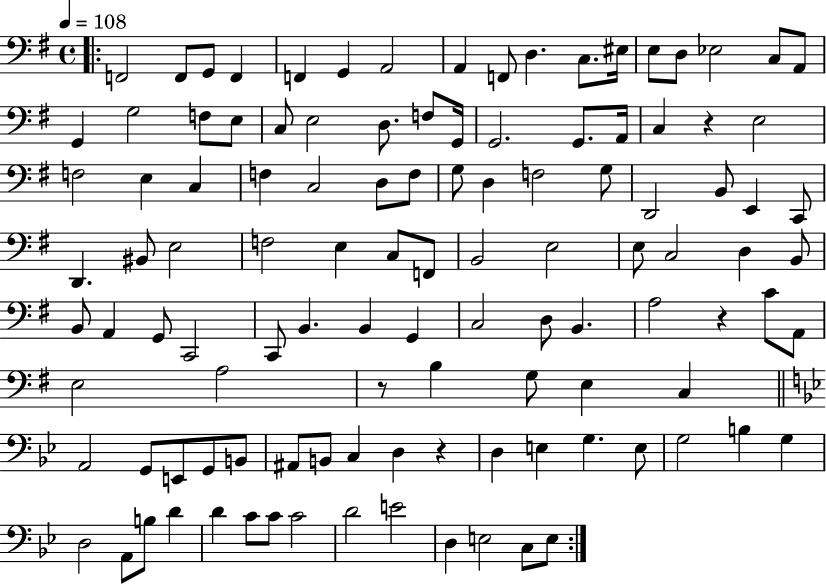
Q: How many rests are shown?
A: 4